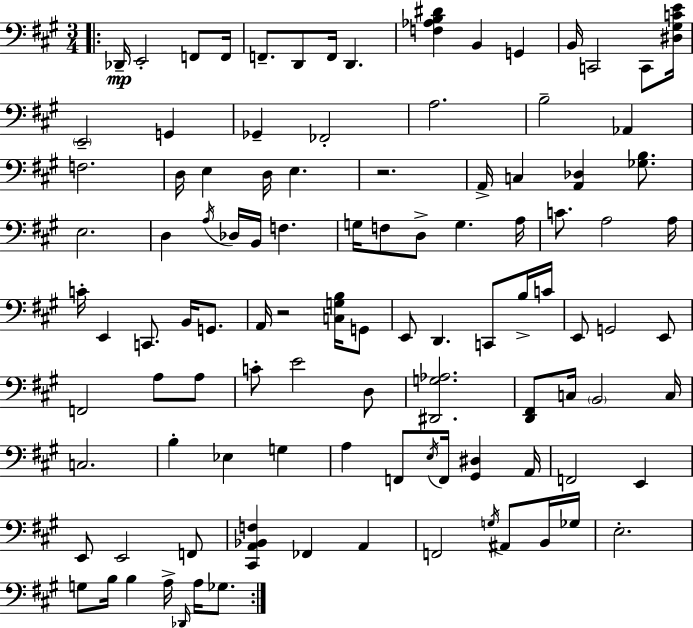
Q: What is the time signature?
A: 3/4